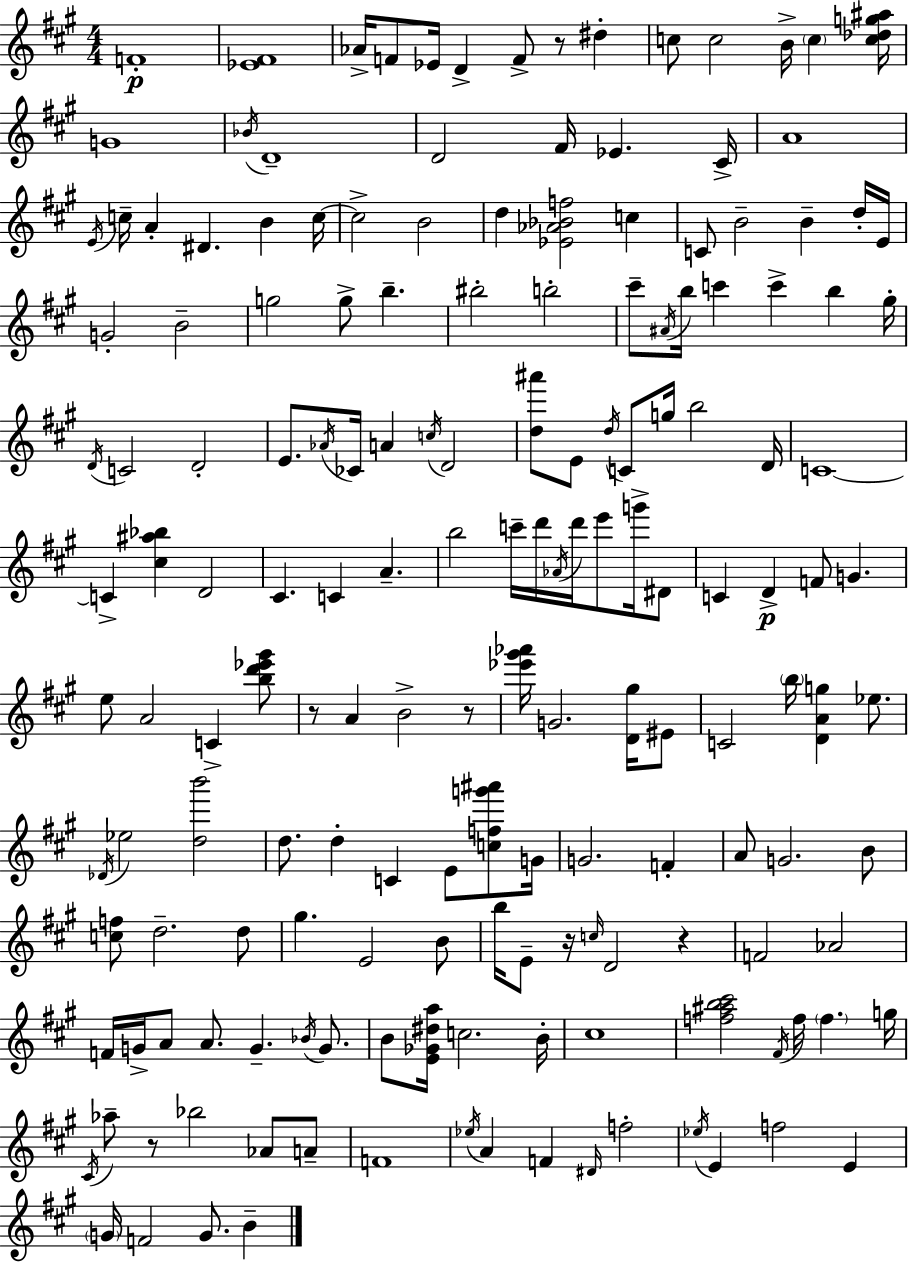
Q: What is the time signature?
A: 4/4